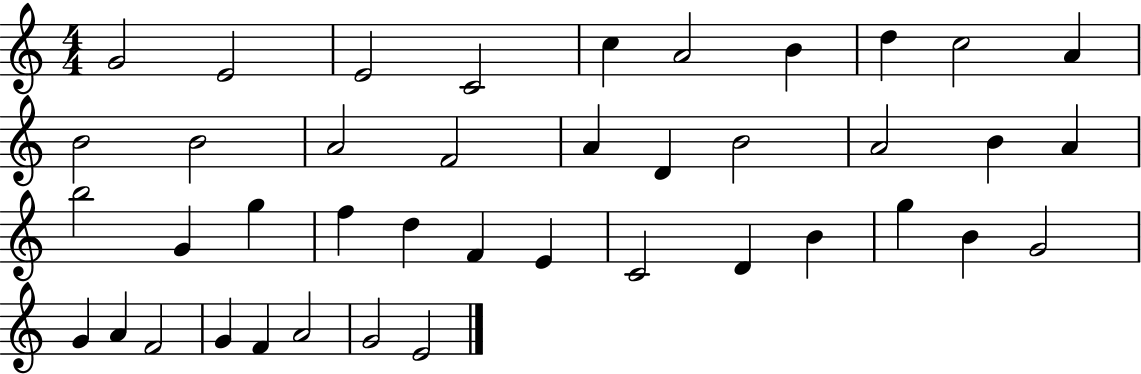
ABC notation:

X:1
T:
M:4/4
L:1/8
K:C
G4 E4 | E4 C4 | c2 A4 B2 | d2 c4 A2 |
B4 B4 | A4 F4 | A2 D2 B4 | A4 B2 A2 |
b4 G2 g2 | f2 d2 F2 E2 | C4 D2 B2 | g2 B2 G4 |
G2 A2 F4 | G2 F2 A4 | G4 E4 |]